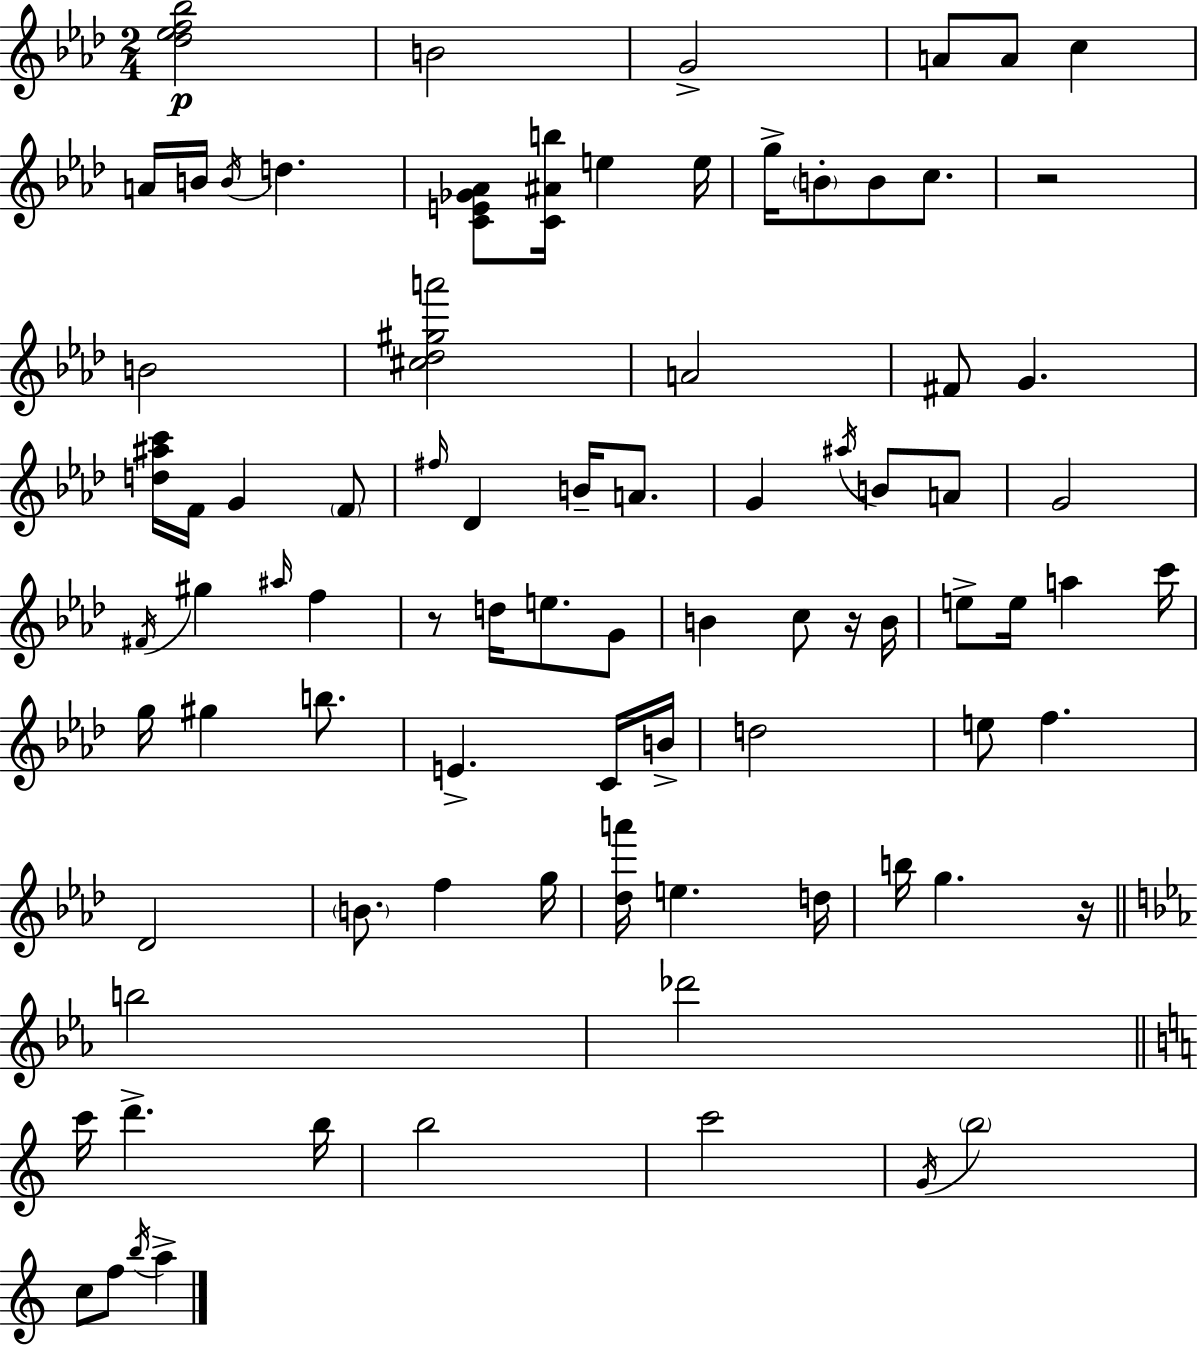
[Db5,Eb5,F5,Bb5]/h B4/h G4/h A4/e A4/e C5/q A4/s B4/s {B4/s} D5/q. [C4,E4,Gb4,Ab4]/e [C4,A#4,B5]/s E5/q E5/s G5/s B4/e B4/e C5/e. R/h B4/h [C#5,Db5,G#5,A6]/h A4/h F#4/e G4/q. [D5,A#5,C6]/s F4/s G4/q F4/e {F#5/s} Db4/q B4/s A4/e. G4/q {A#5/s} B4/e A4/e G4/h {F#4/s} G#5/q {A#5/s} F5/q R/e D5/s E5/e. G4/e B4/q C5/e R/s B4/s E5/e E5/s A5/q C6/s G5/s G#5/q B5/e. E4/q. C4/s B4/s D5/h E5/e F5/q. Db4/h B4/e. F5/q G5/s [Db5,A6]/s E5/q. D5/s B5/s G5/q. R/s B5/h Db6/h C6/s D6/q. B5/s B5/h C6/h {G4/s} B5/h C5/e F5/e {B5/s} A5/q